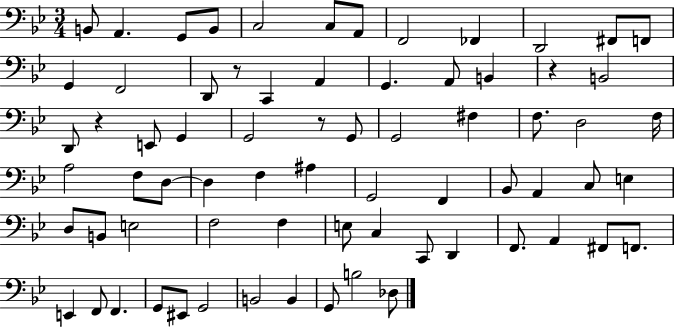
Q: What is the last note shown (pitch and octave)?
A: Db3